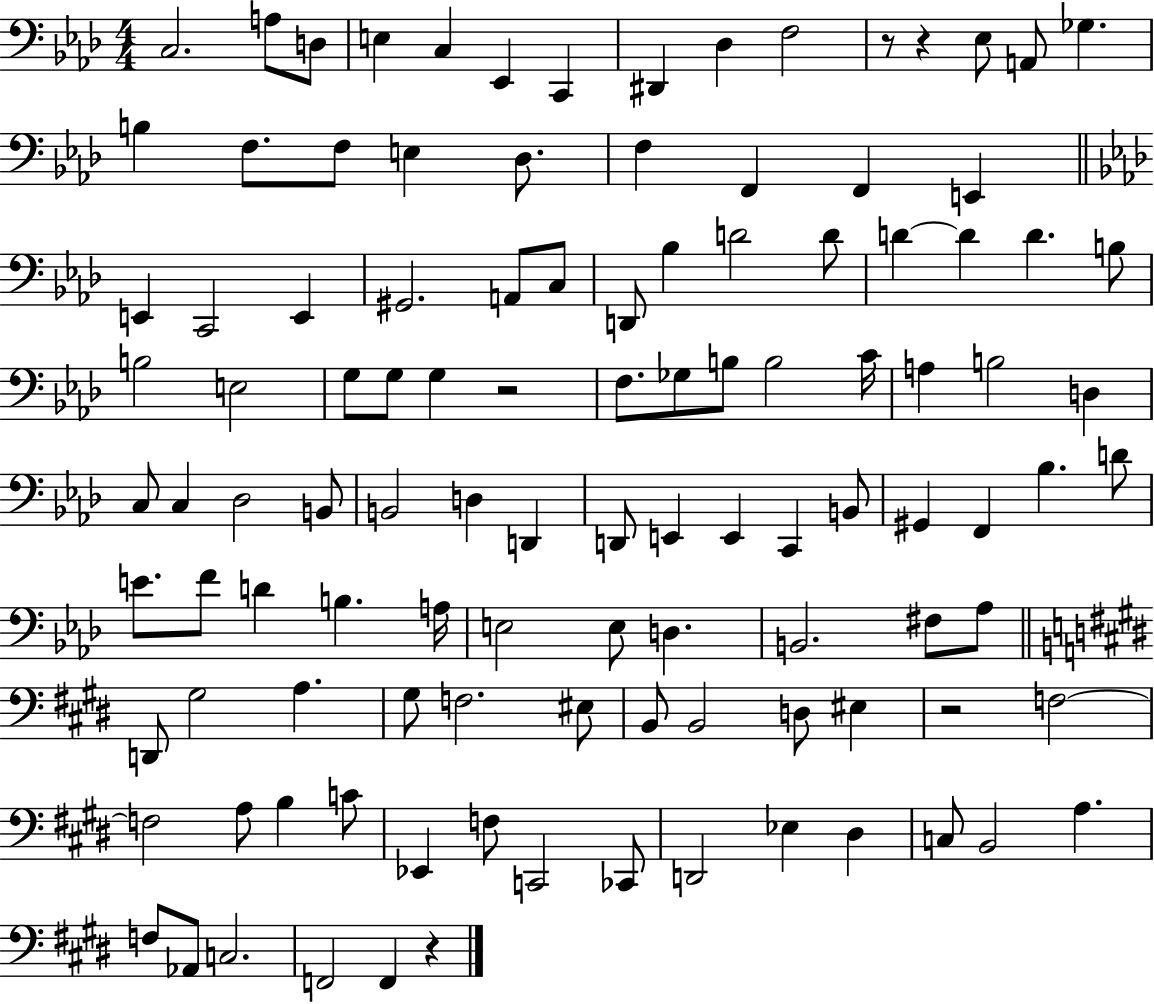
C3/h. A3/e D3/e E3/q C3/q Eb2/q C2/q D#2/q Db3/q F3/h R/e R/q Eb3/e A2/e Gb3/q. B3/q F3/e. F3/e E3/q Db3/e. F3/q F2/q F2/q E2/q E2/q C2/h E2/q G#2/h. A2/e C3/e D2/e Bb3/q D4/h D4/e D4/q D4/q D4/q. B3/e B3/h E3/h G3/e G3/e G3/q R/h F3/e. Gb3/e B3/e B3/h C4/s A3/q B3/h D3/q C3/e C3/q Db3/h B2/e B2/h D3/q D2/q D2/e E2/q E2/q C2/q B2/e G#2/q F2/q Bb3/q. D4/e E4/e. F4/e D4/q B3/q. A3/s E3/h E3/e D3/q. B2/h. F#3/e Ab3/e D2/e G#3/h A3/q. G#3/e F3/h. E#3/e B2/e B2/h D3/e E#3/q R/h F3/h F3/h A3/e B3/q C4/e Eb2/q F3/e C2/h Cb2/e D2/h Eb3/q D#3/q C3/e B2/h A3/q. F3/e Ab2/e C3/h. F2/h F2/q R/q